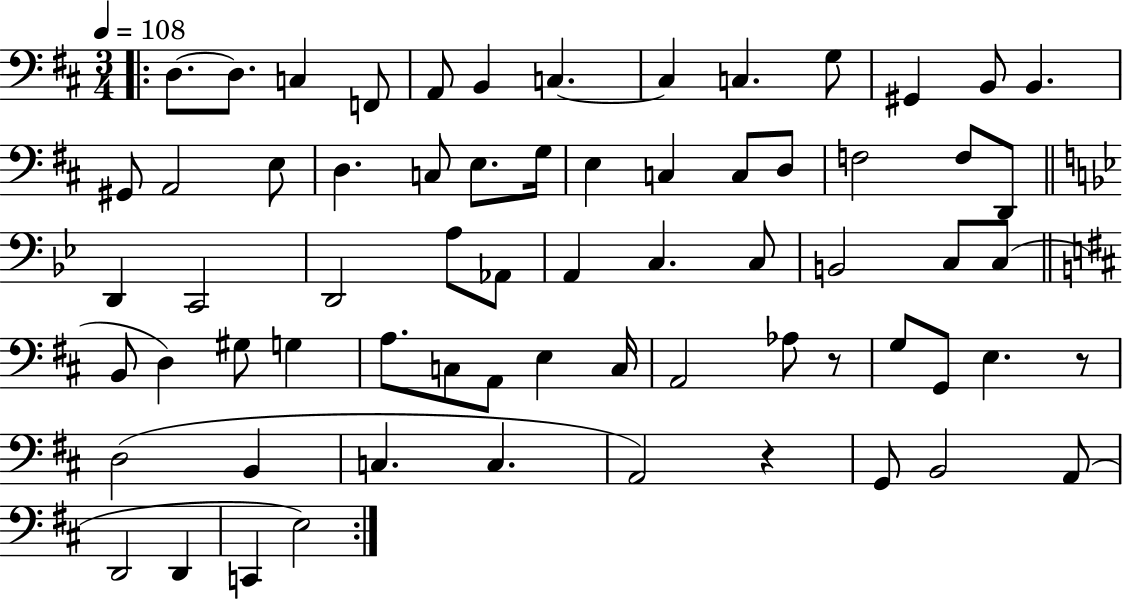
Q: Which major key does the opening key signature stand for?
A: D major